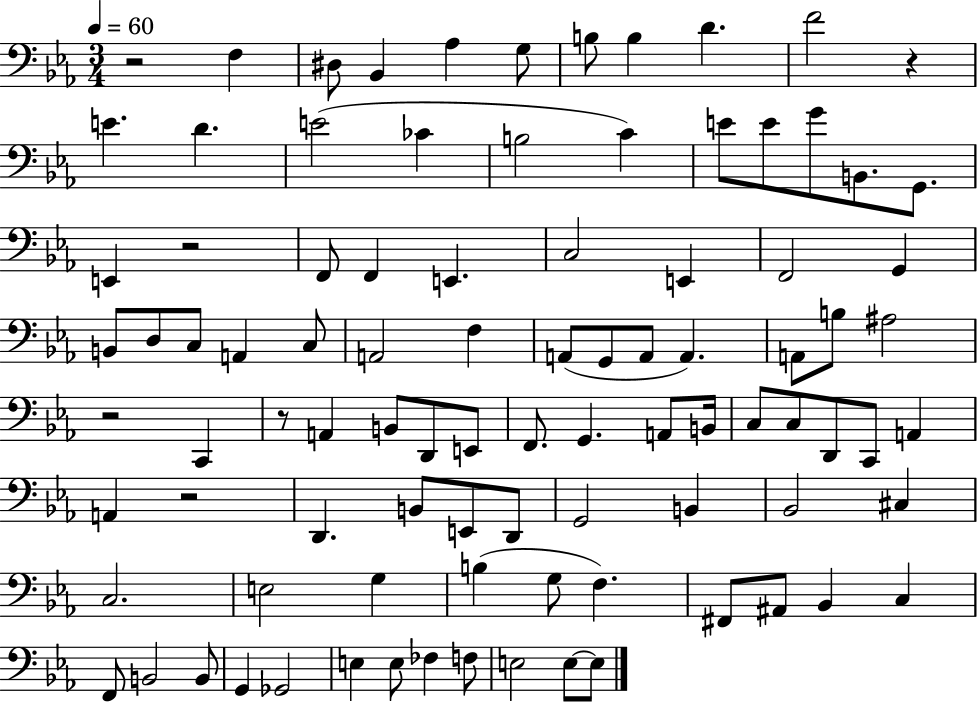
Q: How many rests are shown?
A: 6